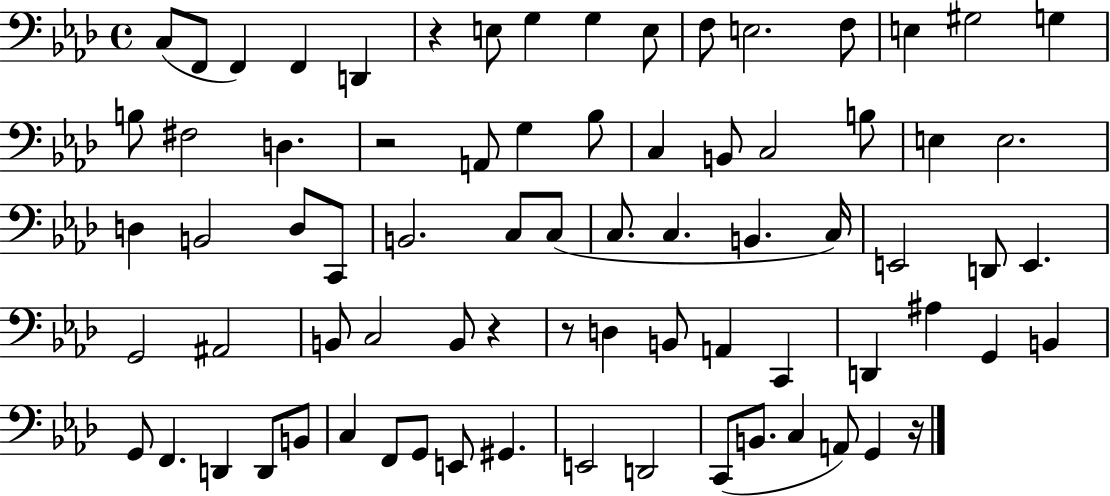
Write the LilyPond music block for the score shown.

{
  \clef bass
  \time 4/4
  \defaultTimeSignature
  \key aes \major
  c8( f,8 f,4) f,4 d,4 | r4 e8 g4 g4 e8 | f8 e2. f8 | e4 gis2 g4 | \break b8 fis2 d4. | r2 a,8 g4 bes8 | c4 b,8 c2 b8 | e4 e2. | \break d4 b,2 d8 c,8 | b,2. c8 c8( | c8. c4. b,4. c16) | e,2 d,8 e,4. | \break g,2 ais,2 | b,8 c2 b,8 r4 | r8 d4 b,8 a,4 c,4 | d,4 ais4 g,4 b,4 | \break g,8 f,4. d,4 d,8 b,8 | c4 f,8 g,8 e,8 gis,4. | e,2 d,2 | c,8( b,8. c4 a,8) g,4 r16 | \break \bar "|."
}